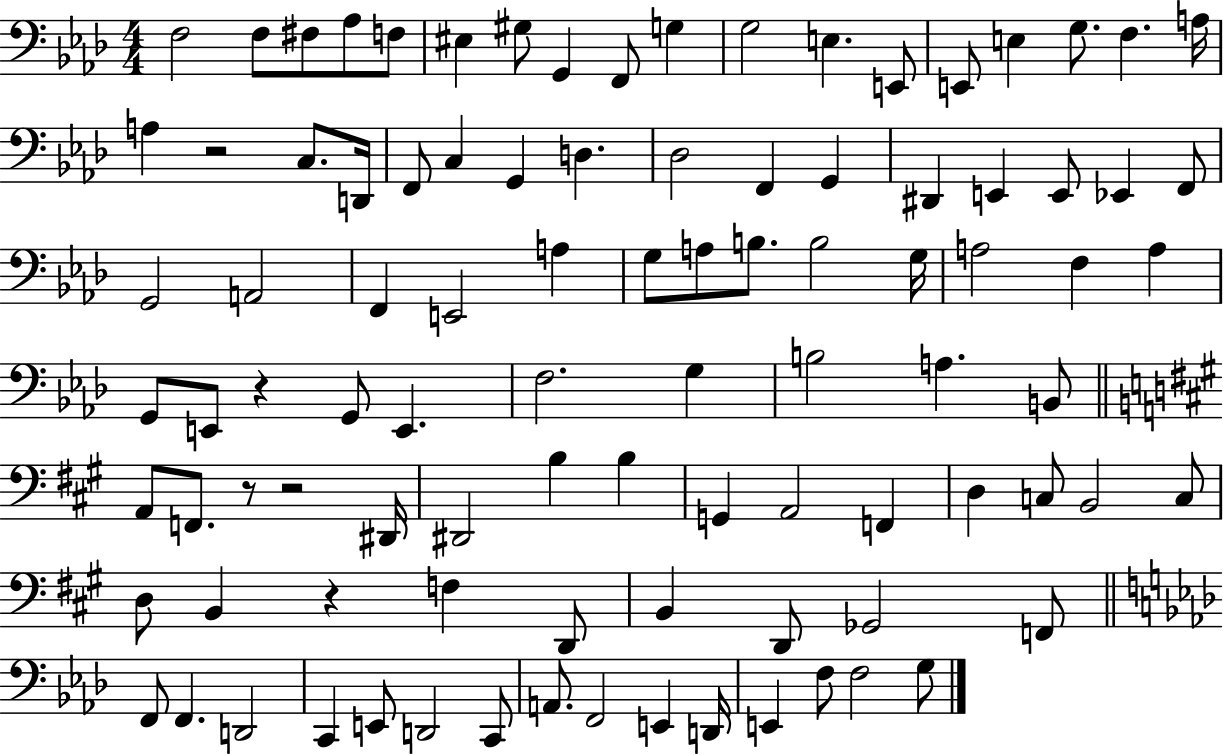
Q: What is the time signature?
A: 4/4